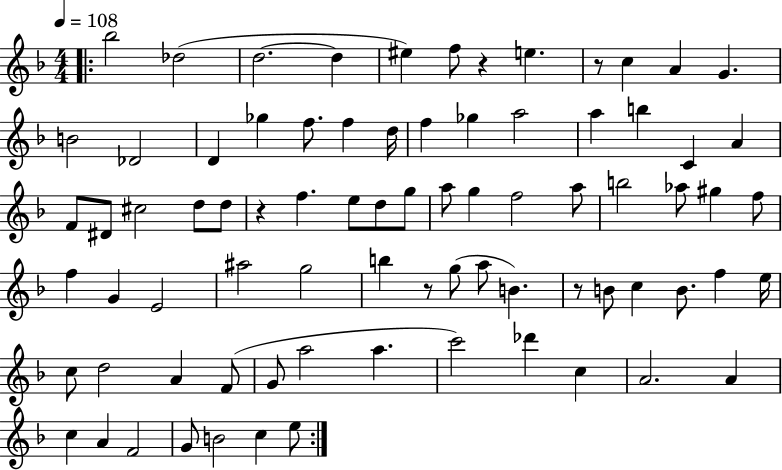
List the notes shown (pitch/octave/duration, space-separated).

Bb5/h Db5/h D5/h. D5/q E#5/q F5/e R/q E5/q. R/e C5/q A4/q G4/q. B4/h Db4/h D4/q Gb5/q F5/e. F5/q D5/s F5/q Gb5/q A5/h A5/q B5/q C4/q A4/q F4/e D#4/e C#5/h D5/e D5/e R/q F5/q. E5/e D5/e G5/e A5/e G5/q F5/h A5/e B5/h Ab5/e G#5/q F5/e F5/q G4/q E4/h A#5/h G5/h B5/q R/e G5/e A5/e B4/q. R/e B4/e C5/q B4/e. F5/q E5/s C5/e D5/h A4/q F4/e G4/e A5/h A5/q. C6/h Db6/q C5/q A4/h. A4/q C5/q A4/q F4/h G4/e B4/h C5/q E5/e